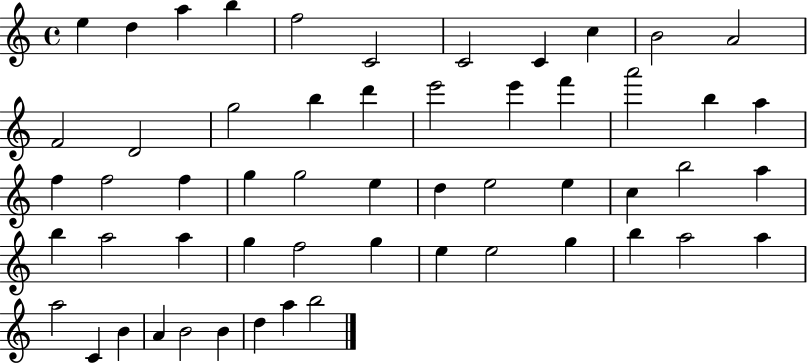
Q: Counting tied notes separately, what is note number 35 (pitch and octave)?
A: B5